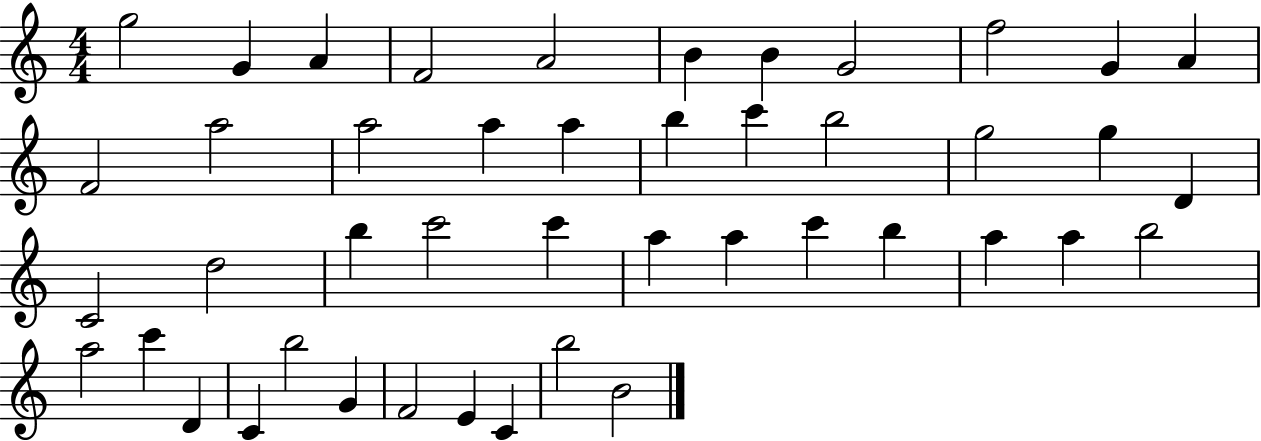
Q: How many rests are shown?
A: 0